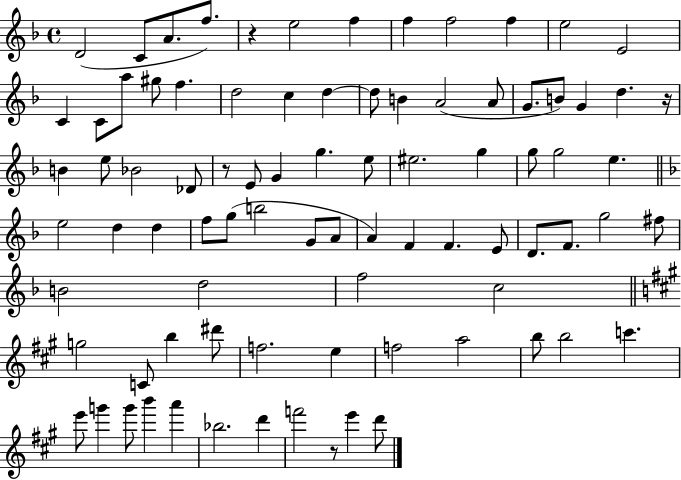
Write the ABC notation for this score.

X:1
T:
M:C
L:1/8
K:F
(D4 C A3/2 f3/2) | z2 e4 f2 | f2 f4 f2 | e4 E4 |
C2 C a ^g f3 | d4 c2 d2- | d =B2 (A4 A | G3/2 =B) G2 d3 z/2 |
=B2 e _B4 _D | z E G2 g3 e | ^e6 g2 | g g4 e3 ||
K:F
e4 d2 d2 | f (g =b4 G A | A2) F2 F3 E | D3/2 F3/2 g4 ^f |
=B4 d4 | f4 c4 ||
K:A
=g4 =C b2 ^d' | =f6 e2 | =f4 a4 | b b4 =c'3 |
e' =g'2 =g' b'2 a'2 | _b6 d'2 | =f'4 z e'2 d' |]